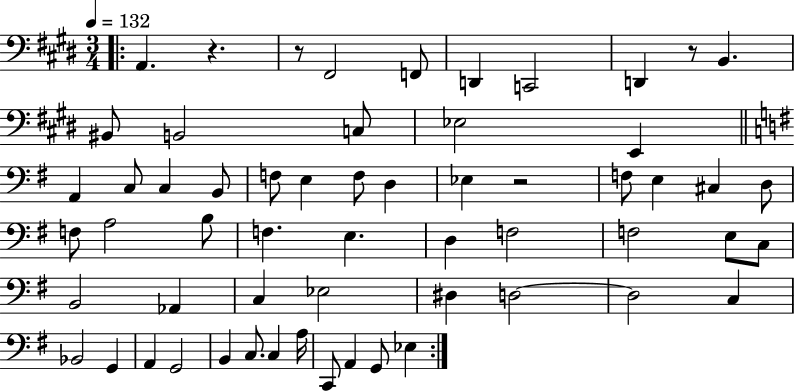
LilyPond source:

{
  \clef bass
  \numericTimeSignature
  \time 3/4
  \key e \major
  \tempo 4 = 132
  \repeat volta 2 { \bar ".|:" a,4. r4. | r8 fis,2 f,8 | d,4 c,2 | d,4 r8 b,4. | \break bis,8 b,2 c8 | ees2 e,4 | \bar "||" \break \key e \minor a,4 c8 c4 b,8 | f8 e4 f8 d4 | ees4 r2 | f8 e4 cis4 d8 | \break f8 a2 b8 | f4. e4. | d4 f2 | f2 e8 c8 | \break b,2 aes,4 | c4 ees2 | dis4 d2~ | d2 c4 | \break bes,2 g,4 | a,4 g,2 | b,4 c8. c4 a16 | c,8 a,4 g,8 ees4 | \break }
}